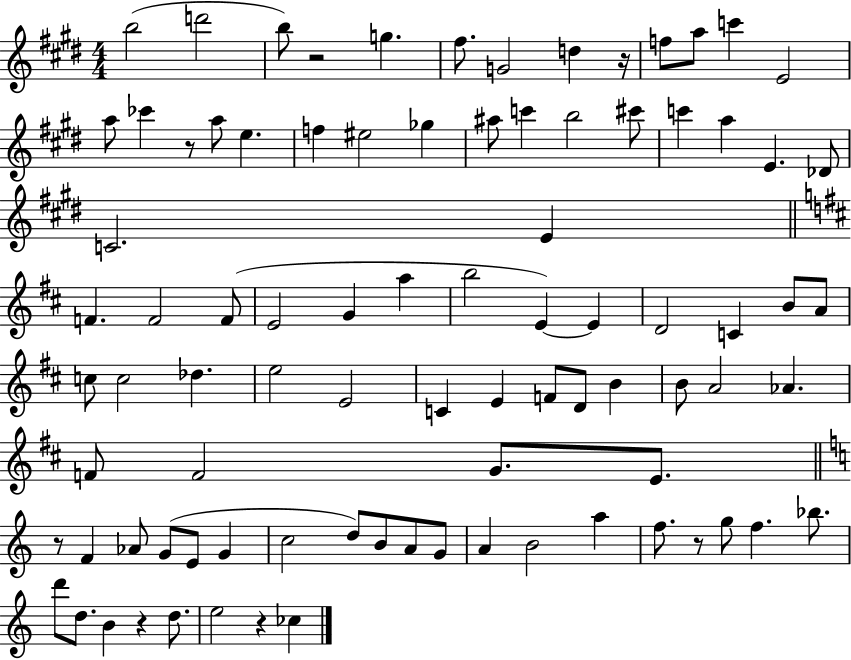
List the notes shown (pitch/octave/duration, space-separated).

B5/h D6/h B5/e R/h G5/q. F#5/e. G4/h D5/q R/s F5/e A5/e C6/q E4/h A5/e Cb6/q R/e A5/e E5/q. F5/q E#5/h Gb5/q A#5/e C6/q B5/h C#6/e C6/q A5/q E4/q. Db4/e C4/h. E4/q F4/q. F4/h F4/e E4/h G4/q A5/q B5/h E4/q E4/q D4/h C4/q B4/e A4/e C5/e C5/h Db5/q. E5/h E4/h C4/q E4/q F4/e D4/e B4/q B4/e A4/h Ab4/q. F4/e F4/h G4/e. E4/e. R/e F4/q Ab4/e G4/e E4/e G4/q C5/h D5/e B4/e A4/e G4/e A4/q B4/h A5/q F5/e. R/e G5/e F5/q. Bb5/e. D6/e D5/e. B4/q R/q D5/e. E5/h R/q Cb5/q